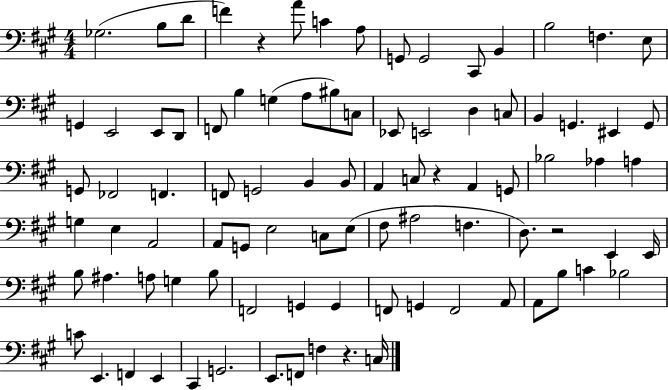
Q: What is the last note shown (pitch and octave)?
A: C3